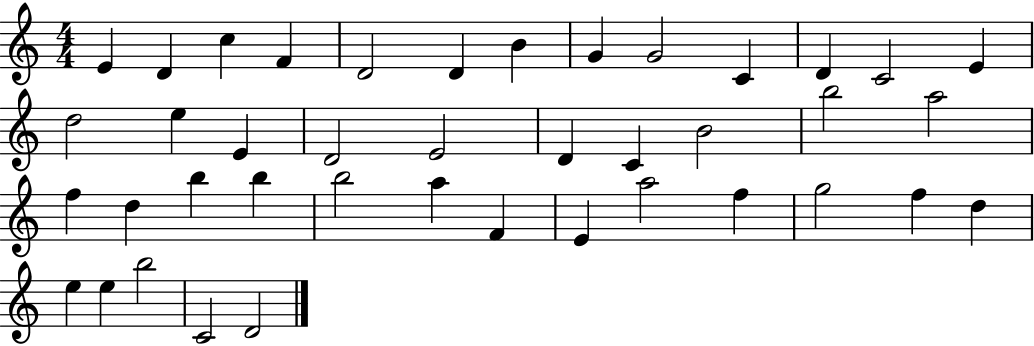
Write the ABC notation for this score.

X:1
T:
M:4/4
L:1/8
K:C
E2 D2 c2 F2 | D4 D2 B2 | G2 G4 C2 | D2 C4 E2 |
d4 e2 E2 | D4 E4 | D2 C2 B4 | b4 a4 |
f2 d2 b2 b2 | b4 a2 F2 | E2 a4 f2 | g4 f2 d2 |
e2 e2 b4 | C4 D4 |]